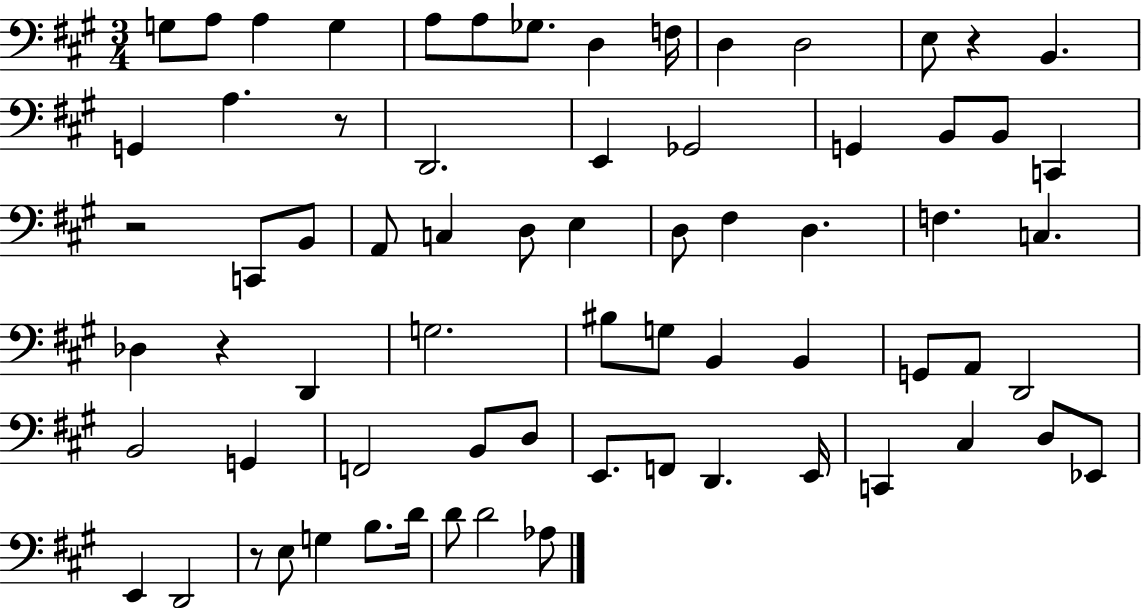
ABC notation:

X:1
T:
M:3/4
L:1/8
K:A clef=bass
=G, A, A,2 =G,2 | A, A, _G,3/2 D,2 =F,/2 | D,2 D,4 | E, z2 B,,3 |
=G,,2 A,3 z | D,,6 | E,,2 _G,,4 | =G,,2 B,, B,, =C,,2 |
z4 =C,, B,, | A,, =C,2 D, E,2 | D, F,2 D,3 | =F,3 =C,3 |
_D,2 z2 =D,,2 | =G,6 | ^B, =G, =B,,2 =B,,2 | =G,, A,, D,,4 |
B,,4 =G,,2 | =F,,4 B,, D, | E,,3/2 =F,, D,,3 E,,/2 | =C,,2 ^C,2 D, _E,, |
E,,2 D,,4 | z E, =G,2 B,3/2 D/2 | D D4 _A, |]